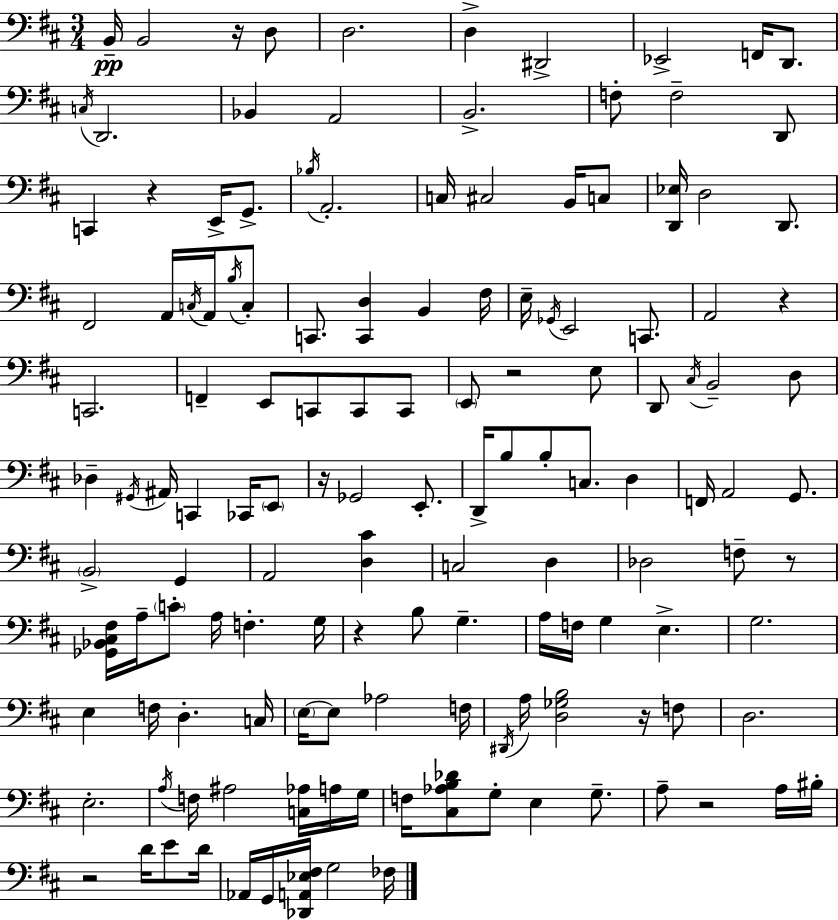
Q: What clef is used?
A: bass